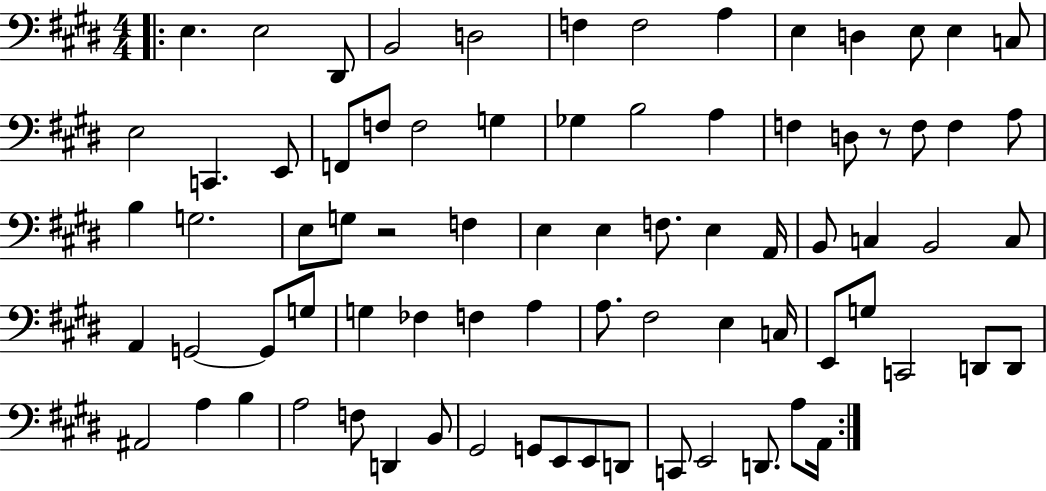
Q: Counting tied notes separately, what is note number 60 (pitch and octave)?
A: A#2